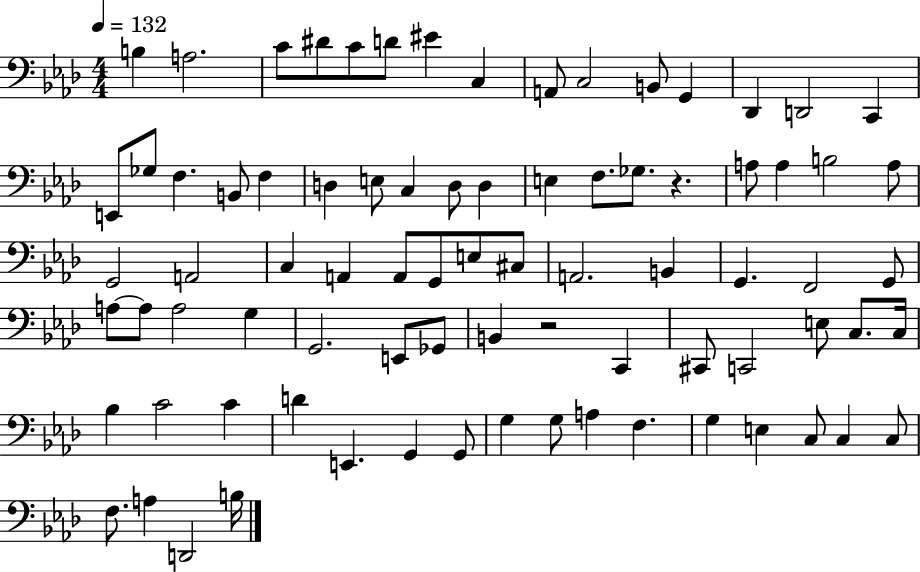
B3/q A3/h. C4/e D#4/e C4/e D4/e E#4/q C3/q A2/e C3/h B2/e G2/q Db2/q D2/h C2/q E2/e Gb3/e F3/q. B2/e F3/q D3/q E3/e C3/q D3/e D3/q E3/q F3/e. Gb3/e. R/q. A3/e A3/q B3/h A3/e G2/h A2/h C3/q A2/q A2/e G2/e E3/e C#3/e A2/h. B2/q G2/q. F2/h G2/e A3/e A3/e A3/h G3/q G2/h. E2/e Gb2/e B2/q R/h C2/q C#2/e C2/h E3/e C3/e. C3/s Bb3/q C4/h C4/q D4/q E2/q. G2/q G2/e G3/q G3/e A3/q F3/q. G3/q E3/q C3/e C3/q C3/e F3/e. A3/q D2/h B3/s